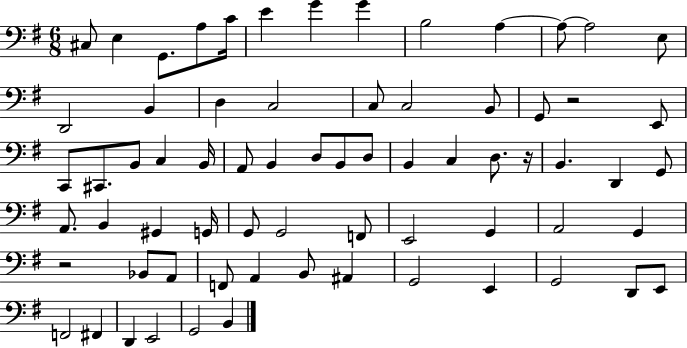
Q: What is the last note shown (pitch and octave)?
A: B2